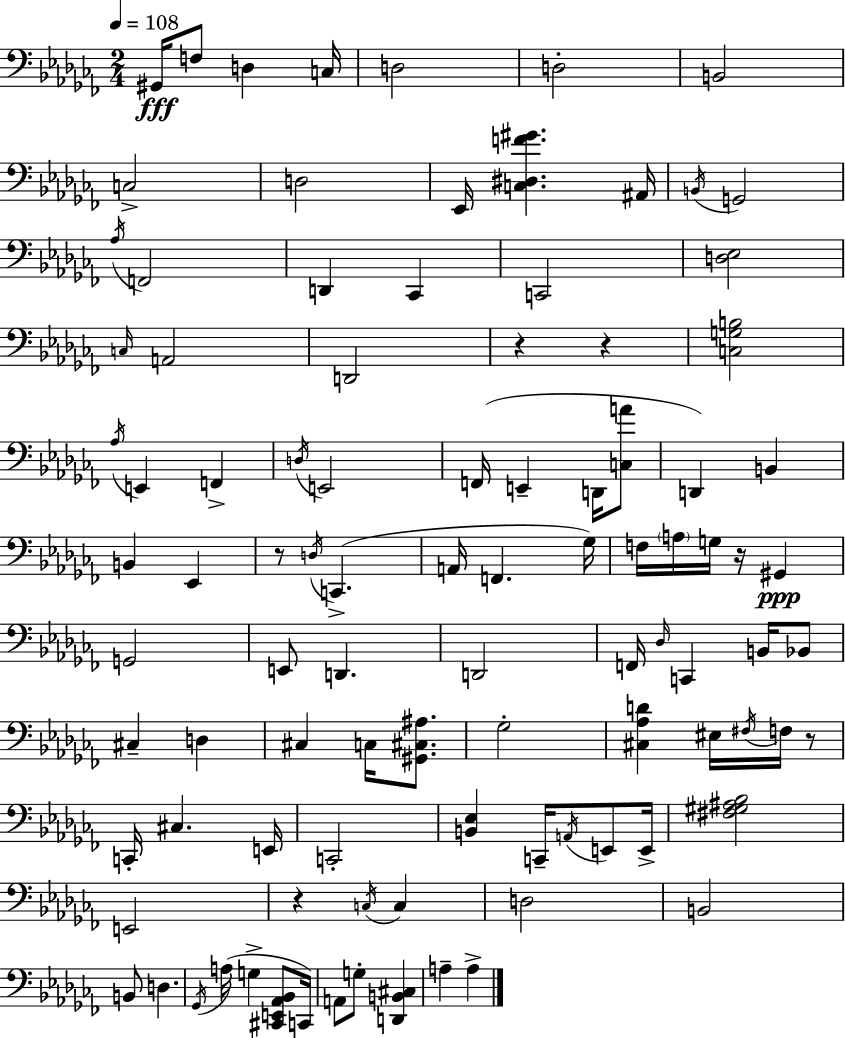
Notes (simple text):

G#2/s F3/e D3/q C3/s D3/h D3/h B2/h C3/h D3/h Eb2/s [C3,D#3,F4,G#4]/q. A#2/s {B2/s} G2/h {Ab3/s} F2/h D2/q Cb2/q C2/h [D3,Eb3]/h {C3/s} A2/h D2/h R/q R/q [C3,G3,B3]/h {Ab3/s} E2/q F2/q {D3/s} E2/h F2/s E2/q D2/s [C3,A4]/e D2/q B2/q B2/q Eb2/q R/e {D3/s} C2/q. A2/s F2/q. Gb3/s F3/s A3/s G3/s R/s G#2/q G2/h E2/e D2/q. D2/h F2/s {Db3/s} C2/q B2/s Bb2/e C#3/q D3/q C#3/q C3/s [G#2,C#3,A#3]/e. Gb3/h [C#3,Ab3,D4]/q E#3/s {F#3/s} F3/s R/e C2/s C#3/q. E2/s C2/h [B2,Eb3]/q C2/s {A2/s} E2/e E2/s [F#3,G#3,A#3,Bb3]/h E2/h R/q {C3/s} C3/q D3/h B2/h B2/e D3/q. {Gb2/s} A3/s G3/q [C#2,E2,Ab2,Bb2]/e C2/s A2/e G3/e [D2,B2,C#3]/q A3/q A3/q